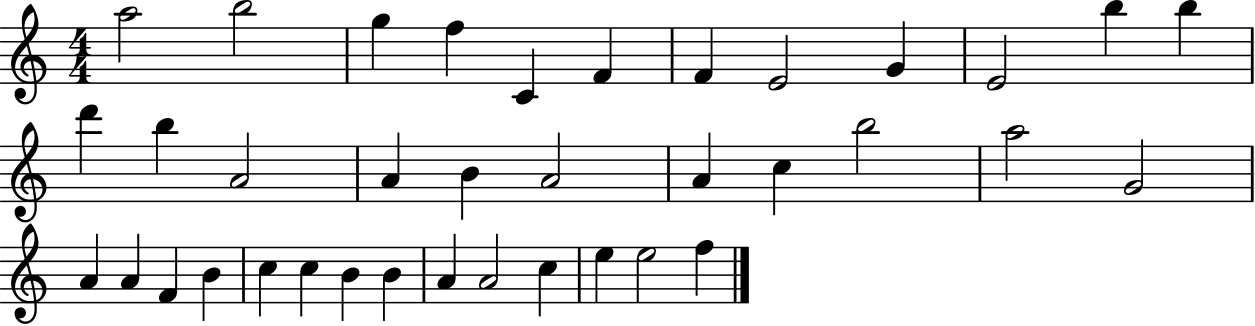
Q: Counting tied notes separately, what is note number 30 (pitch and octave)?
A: B4